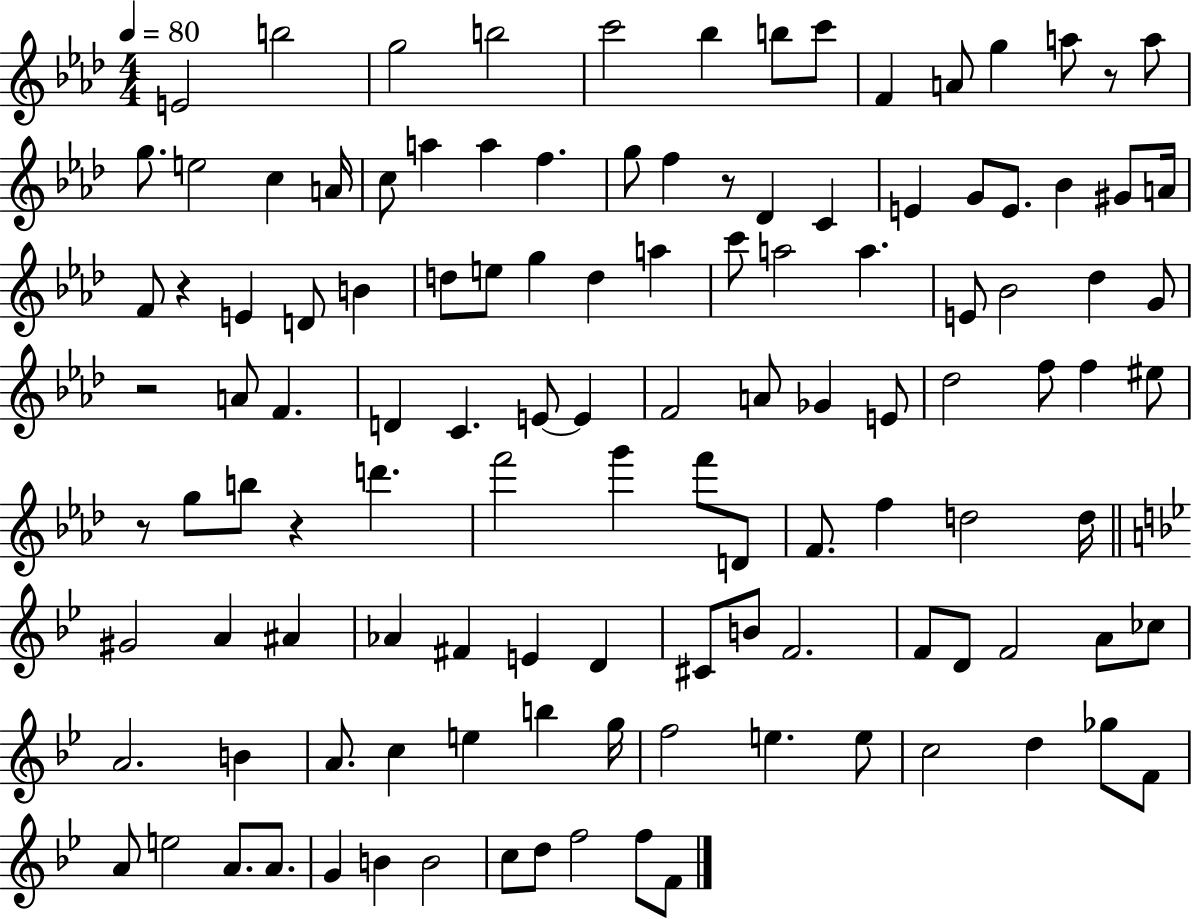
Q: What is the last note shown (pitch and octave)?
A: F4